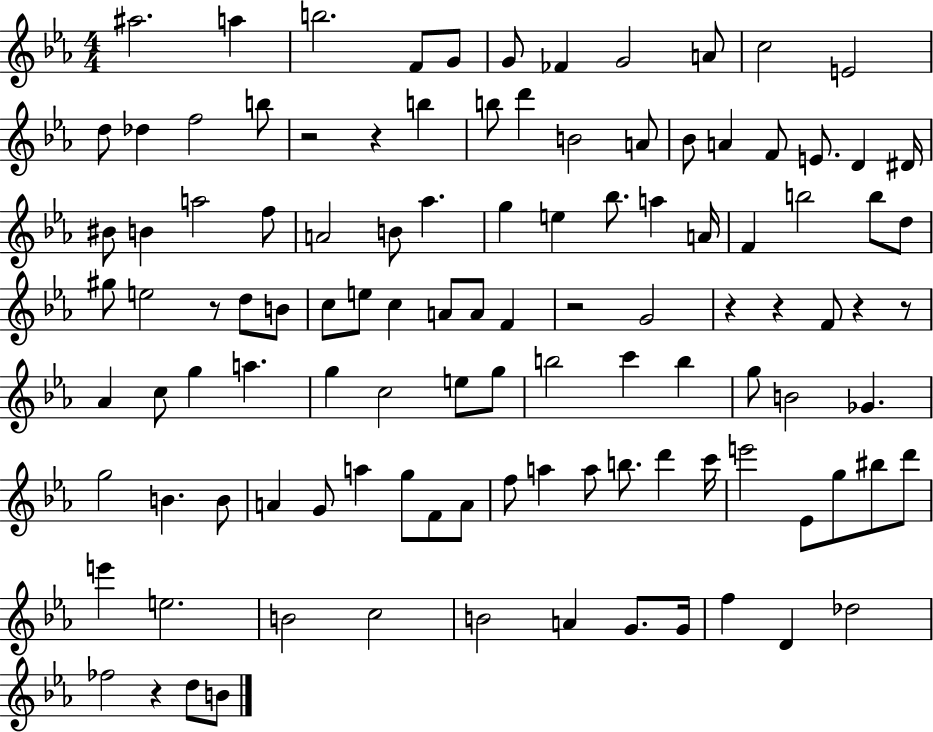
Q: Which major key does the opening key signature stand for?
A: Eb major